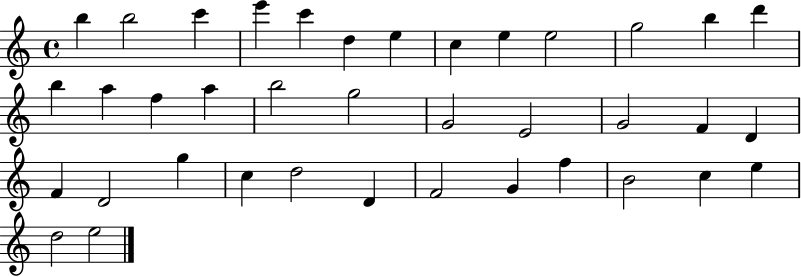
{
  \clef treble
  \time 4/4
  \defaultTimeSignature
  \key c \major
  b''4 b''2 c'''4 | e'''4 c'''4 d''4 e''4 | c''4 e''4 e''2 | g''2 b''4 d'''4 | \break b''4 a''4 f''4 a''4 | b''2 g''2 | g'2 e'2 | g'2 f'4 d'4 | \break f'4 d'2 g''4 | c''4 d''2 d'4 | f'2 g'4 f''4 | b'2 c''4 e''4 | \break d''2 e''2 | \bar "|."
}